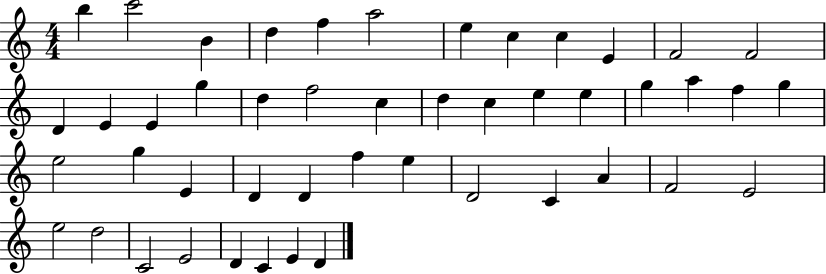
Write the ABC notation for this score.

X:1
T:
M:4/4
L:1/8
K:C
b2 c'4 B2 | d2 f2 a4 | e2 c2 c2 E2 | F4 F4 |
D2 E2 E2 g2 | d2 f4 c2 | d2 c2 e2 e2 | g2 a2 f2 g2 |
e4 g2 E2 | D2 D2 f2 e2 | D4 C2 A2 | F4 E4 |
e4 d4 | C4 E4 | D2 C2 E2 D2 |]